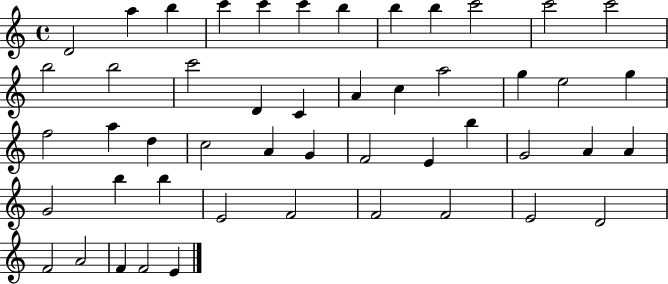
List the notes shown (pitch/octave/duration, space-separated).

D4/h A5/q B5/q C6/q C6/q C6/q B5/q B5/q B5/q C6/h C6/h C6/h B5/h B5/h C6/h D4/q C4/q A4/q C5/q A5/h G5/q E5/h G5/q F5/h A5/q D5/q C5/h A4/q G4/q F4/h E4/q B5/q G4/h A4/q A4/q G4/h B5/q B5/q E4/h F4/h F4/h F4/h E4/h D4/h F4/h A4/h F4/q F4/h E4/q